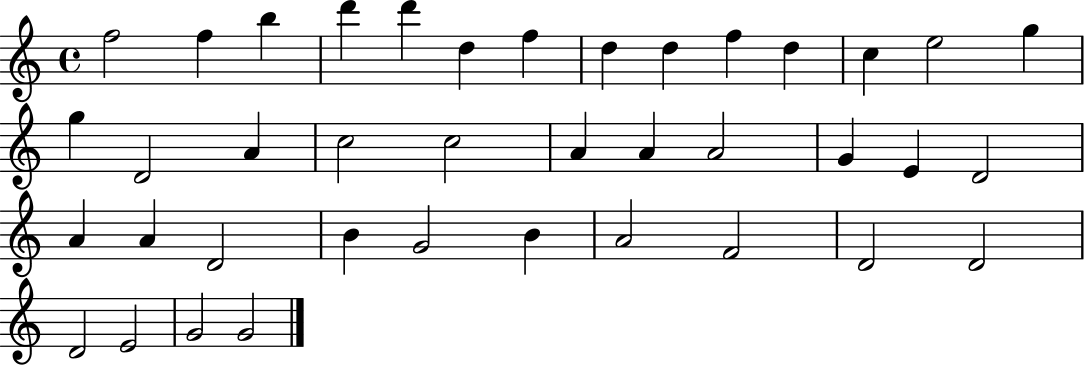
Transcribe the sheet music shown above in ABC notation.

X:1
T:
M:C
L:1/8
K:C
f4 f2 b2 | d'2 d'2 d2 f2 | d2 d2 f2 d2 | c2 e4 g2 |
g2 D4 A2 | c4 c4 | A2 A2 A4 | G2 E2 D4 |
A2 A2 D4 | B2 G4 B2 | A4 F4 | D4 D4 |
D4 E4 | G4 G4 |]